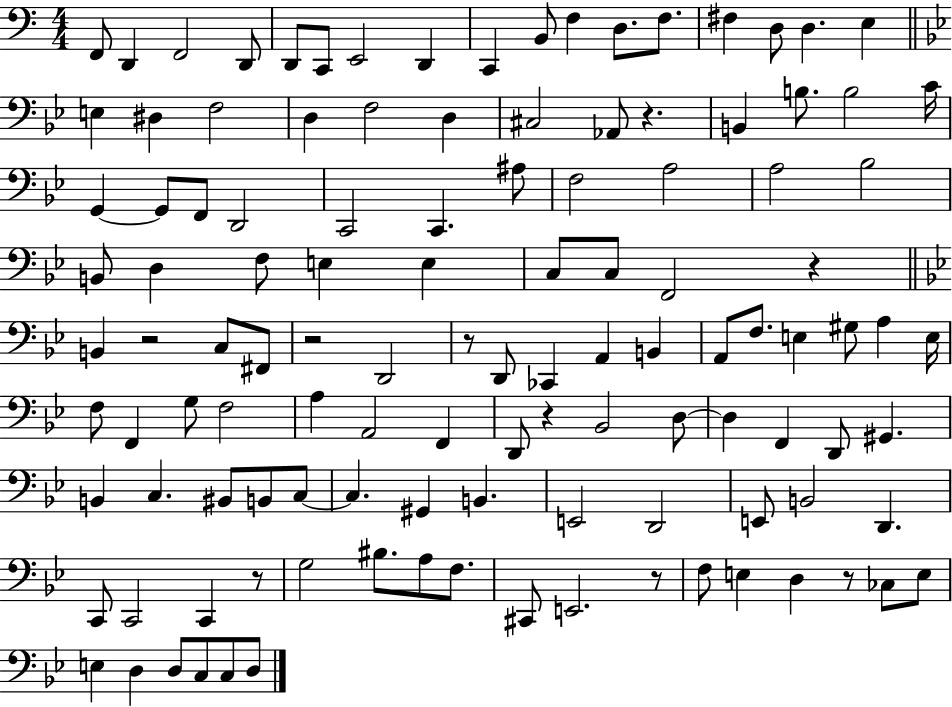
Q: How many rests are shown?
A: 9